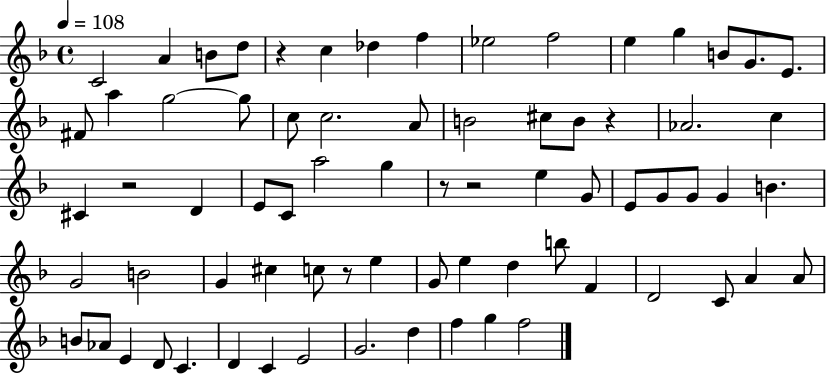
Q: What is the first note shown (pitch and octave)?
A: C4